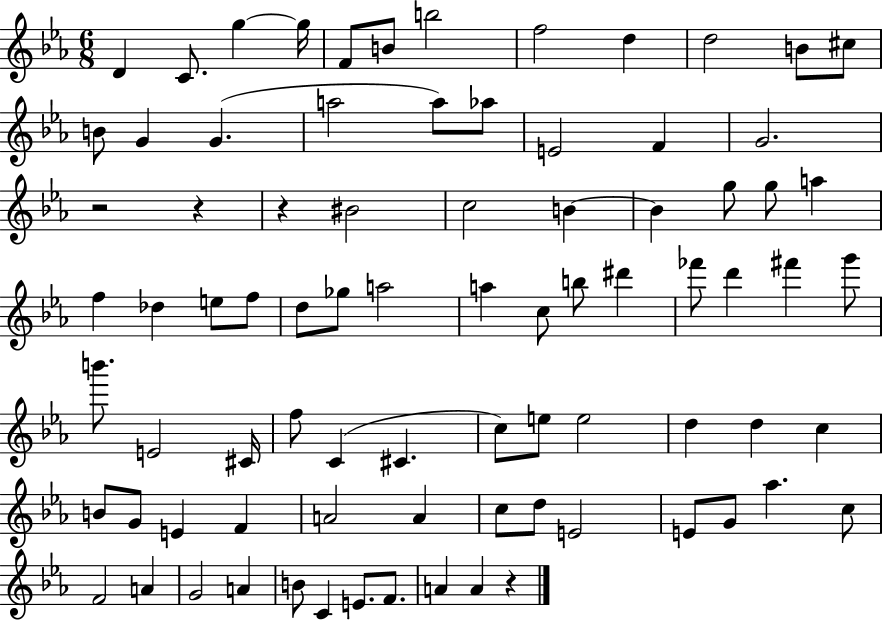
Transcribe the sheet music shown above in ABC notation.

X:1
T:
M:6/8
L:1/8
K:Eb
D2 C3/2 g2- g/2 | F =B =b4 | f4 d2 | d4 =B ^c |
=B G2 (G3 | =a4 =a) _a | =E4 F2 | G6 |
z4 z2 | z2 ^B4 | c4 =B2- | =B2 g g =a2 |
f2 _d2 =e f | d _g =a4 | =a2 c =b ^d'2 | _f' d'2 ^f'2 g' |
=b'3/2 =E4 ^C/2 | f (C2 ^C3 | c) =e =e4 | d2 d2 c2 |
=B G =E2 F2 | =A4 =A2 | c d =E4 | =E G a3 c |
F4 =A2 | G4 =A2 | =B C2 =E3/2 F3/2 | =A2 =A2 z2 |]